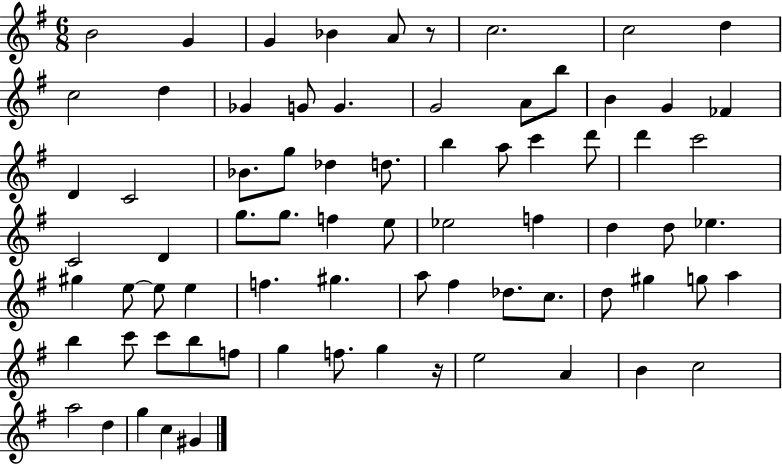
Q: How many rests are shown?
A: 2